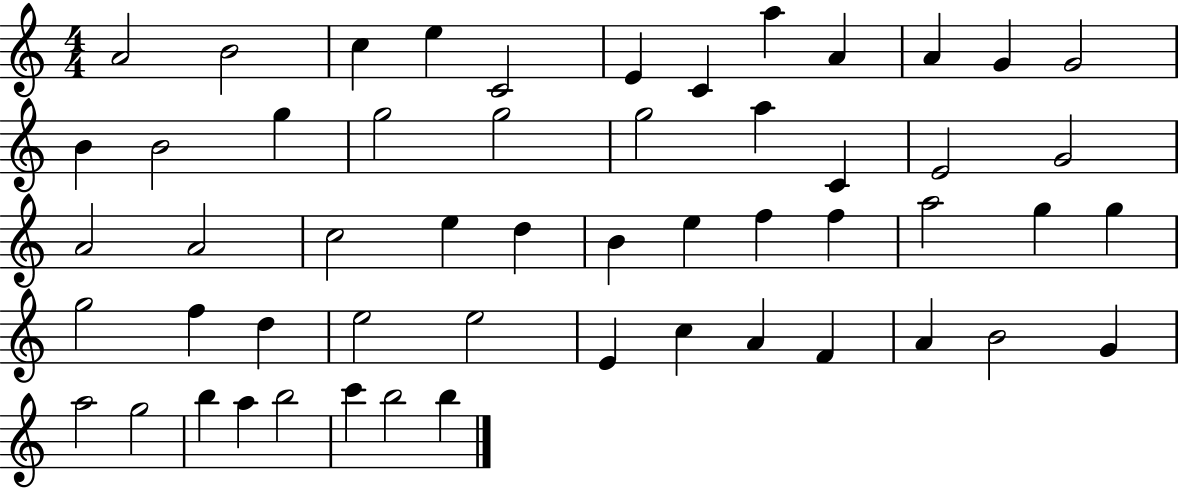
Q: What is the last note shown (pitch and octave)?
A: B5